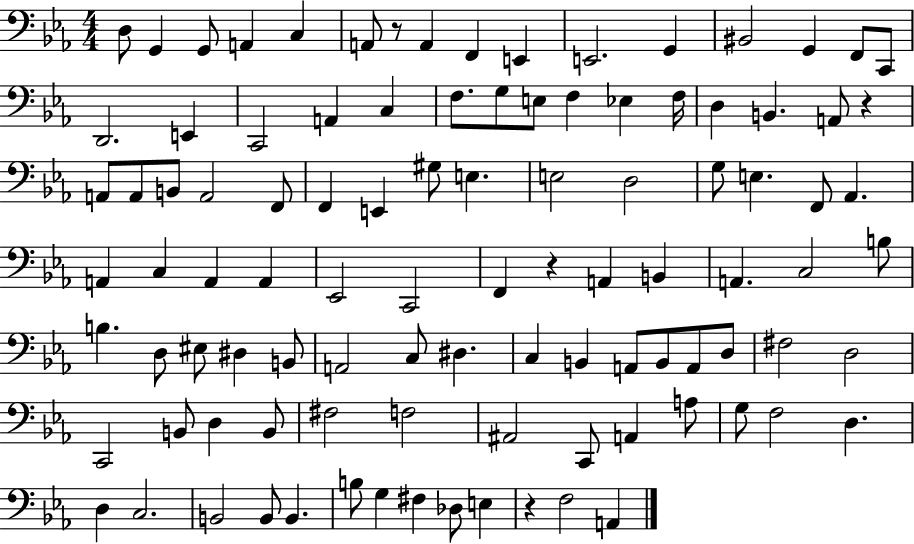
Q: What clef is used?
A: bass